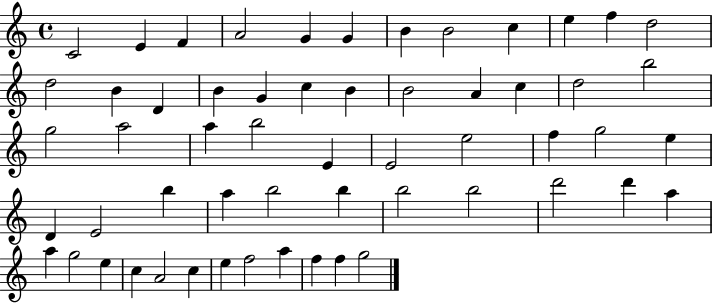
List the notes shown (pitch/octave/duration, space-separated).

C4/h E4/q F4/q A4/h G4/q G4/q B4/q B4/h C5/q E5/q F5/q D5/h D5/h B4/q D4/q B4/q G4/q C5/q B4/q B4/h A4/q C5/q D5/h B5/h G5/h A5/h A5/q B5/h E4/q E4/h E5/h F5/q G5/h E5/q D4/q E4/h B5/q A5/q B5/h B5/q B5/h B5/h D6/h D6/q A5/q A5/q G5/h E5/q C5/q A4/h C5/q E5/q F5/h A5/q F5/q F5/q G5/h